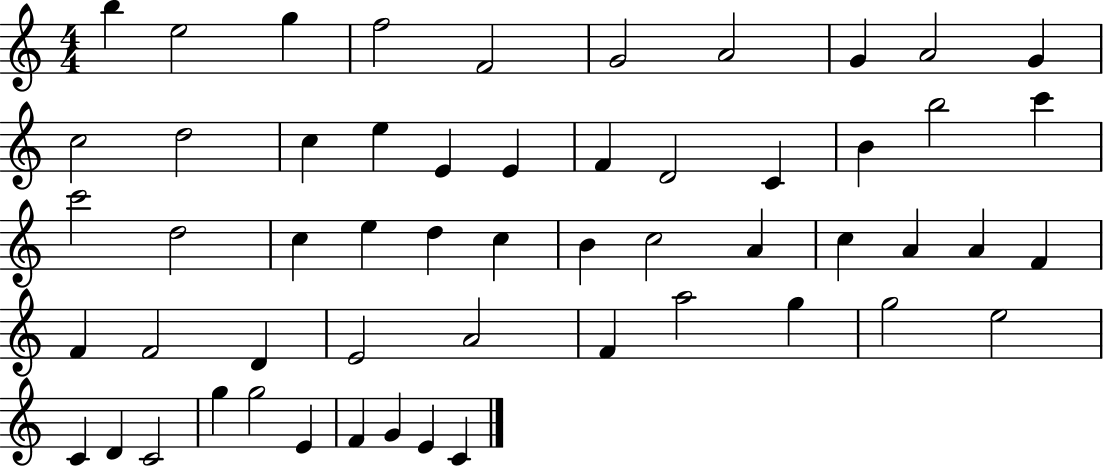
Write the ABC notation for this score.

X:1
T:
M:4/4
L:1/8
K:C
b2 e4 g2 | f4 F4 | G4 A4 | G2 A4 G2 |
c4 d4 | c2 e2 E2 E2 | F2 D4 C2 | B2 b4 c'2 |
c'4 d4 | c2 e2 d2 c2 | B2 c4 A2 | c2 A2 A2 F2 |
F2 F4 D2 | E4 A4 | F2 a4 g2 | g4 e4 |
C2 D2 C4 | g2 g4 E2 | F2 G2 E2 C2 |]